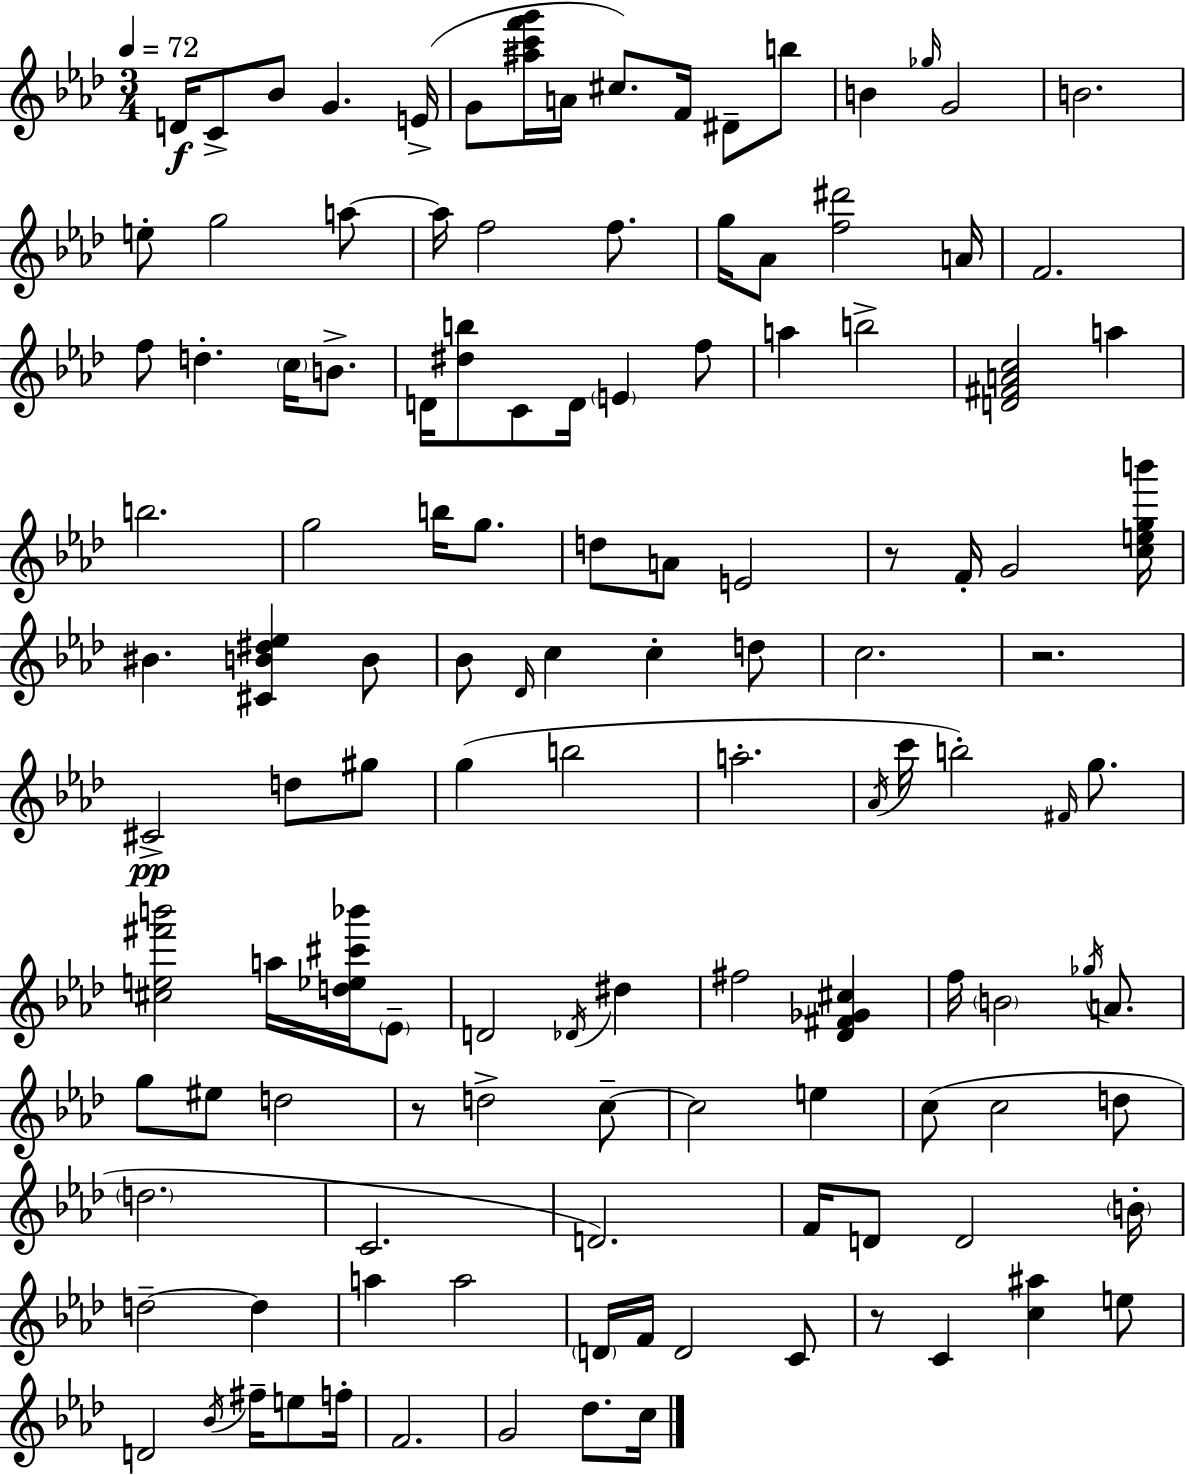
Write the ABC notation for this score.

X:1
T:
M:3/4
L:1/8
Q:1/4=72
K:Ab
!f!=D/2 !accent!C B G3 (!accent!=E/2 | G [^ac'f'g']/2 =A/2 ^c3/2) F/2 !tenuto!^D =b | =B2 {_g/2} =G4 | =B6 |
.=e g4 =a- | =a/2 f4 f3/2 | g/2 A [f^d']4 =A/2 | F6 |
f .=d3 c/2 !accent!=B3/2 | =D/2 [^d=b] C =D/2 =E2 f | =a2 !accent!=b4 | [=D^F=Ac]4 =a2 |
=b6 | g4 =b/2 g3/2 | =d =A =E4 | z .F/2 G4 [c=eg=b']/2 |
^B3 [^C=B^de]2 =B | B {D/2} c2 .c2 =d | c6 | z6 |
!pp!!accent!^C4 =d ^g | (g2 =b4 | .=a6 | {/A/2} c'/2 .=b4) {^F/2} g3/2 |
[^c=e^f'=b']4 =a/2 [=d_e^c'_b']/2 !tenuto!_E | =D4 {/_D/2} ^d2 | ^f4 [D^F_G^c]2 | f/2 =B4 {/_g/2} =A3/2 |
g ^e =d4 | z !accent!=d4 !tenuto!c- | c4 =e2 | (c c4 =d |
=d6 | C6 | =D6) | F/2 =D =D4 .=B/2 |
!tenuto!=d4- =d2 | =a2 =a4 | =D/2 F/2 =D4 C | z C2 [c^a]2 =e |
=D4 {/B/2} !tenuto!^f/2 =e .=f/2 | F6 | G4 d3/2 c/2 |]